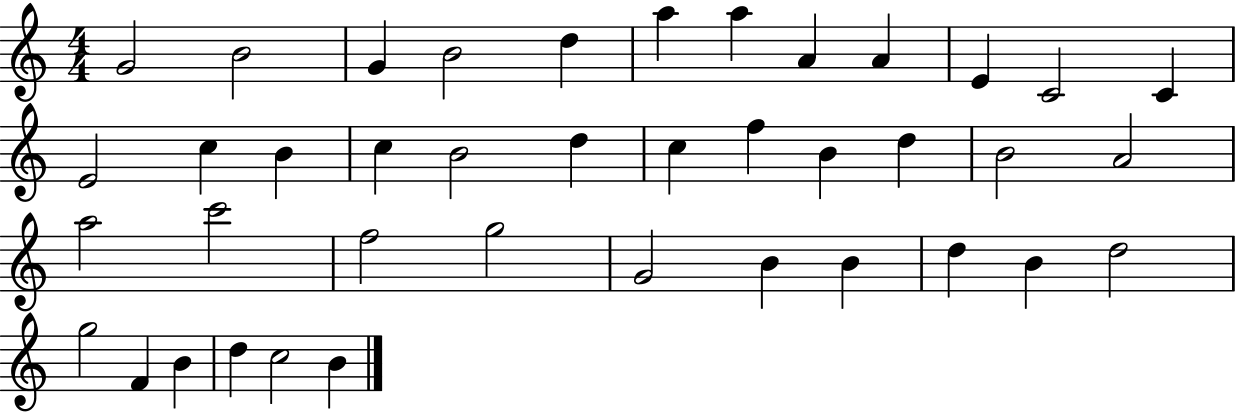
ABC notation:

X:1
T:
M:4/4
L:1/8
K:C
G4 B4 | G2 B4 d2 | a2 a2 A2 A2 | E2 C4 C2 |
E4 c2 B2 | c2 B4 d2 | c2 f2 B2 d2 | B4 A4 |
a4 c'4 | f4 g4 | G4 B2 B2 | d2 B2 d4 |
g4 F2 B2 | d2 c4 B2 |]